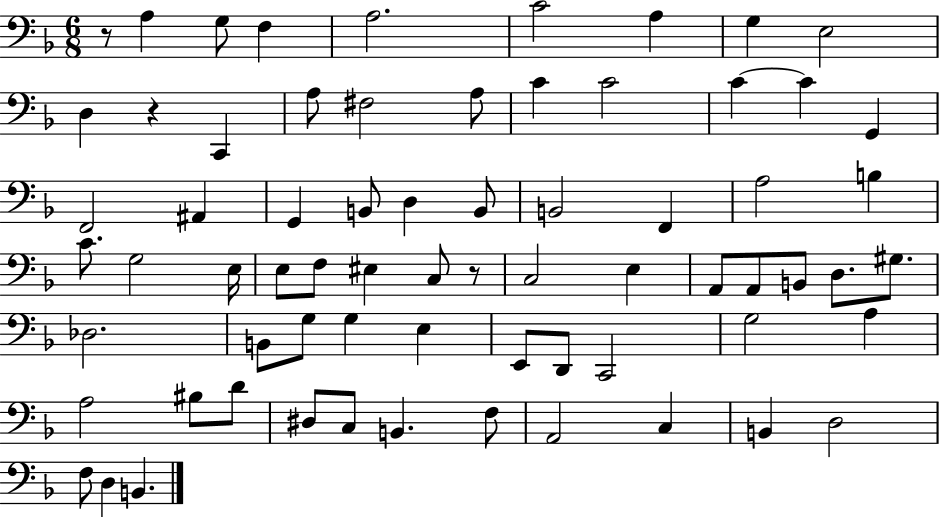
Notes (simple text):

R/e A3/q G3/e F3/q A3/h. C4/h A3/q G3/q E3/h D3/q R/q C2/q A3/e F#3/h A3/e C4/q C4/h C4/q C4/q G2/q F2/h A#2/q G2/q B2/e D3/q B2/e B2/h F2/q A3/h B3/q C4/e. G3/h E3/s E3/e F3/e E#3/q C3/e R/e C3/h E3/q A2/e A2/e B2/e D3/e. G#3/e. Db3/h. B2/e G3/e G3/q E3/q E2/e D2/e C2/h G3/h A3/q A3/h B#3/e D4/e D#3/e C3/e B2/q. F3/e A2/h C3/q B2/q D3/h F3/e D3/q B2/q.